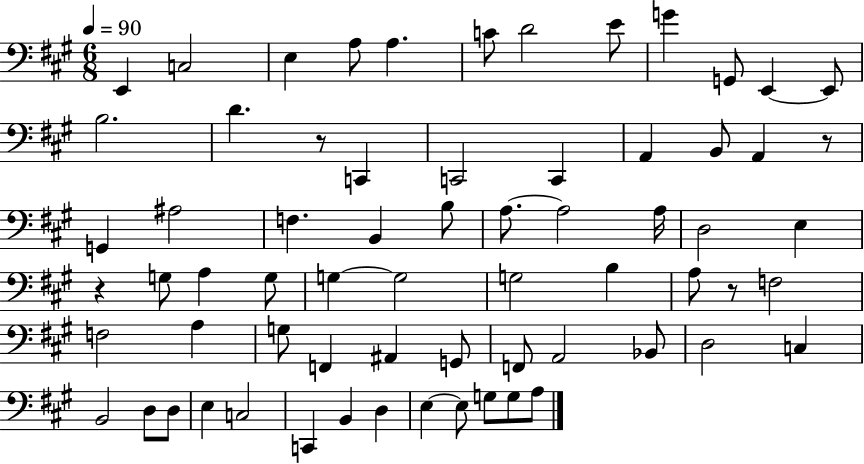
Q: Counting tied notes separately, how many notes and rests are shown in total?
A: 67